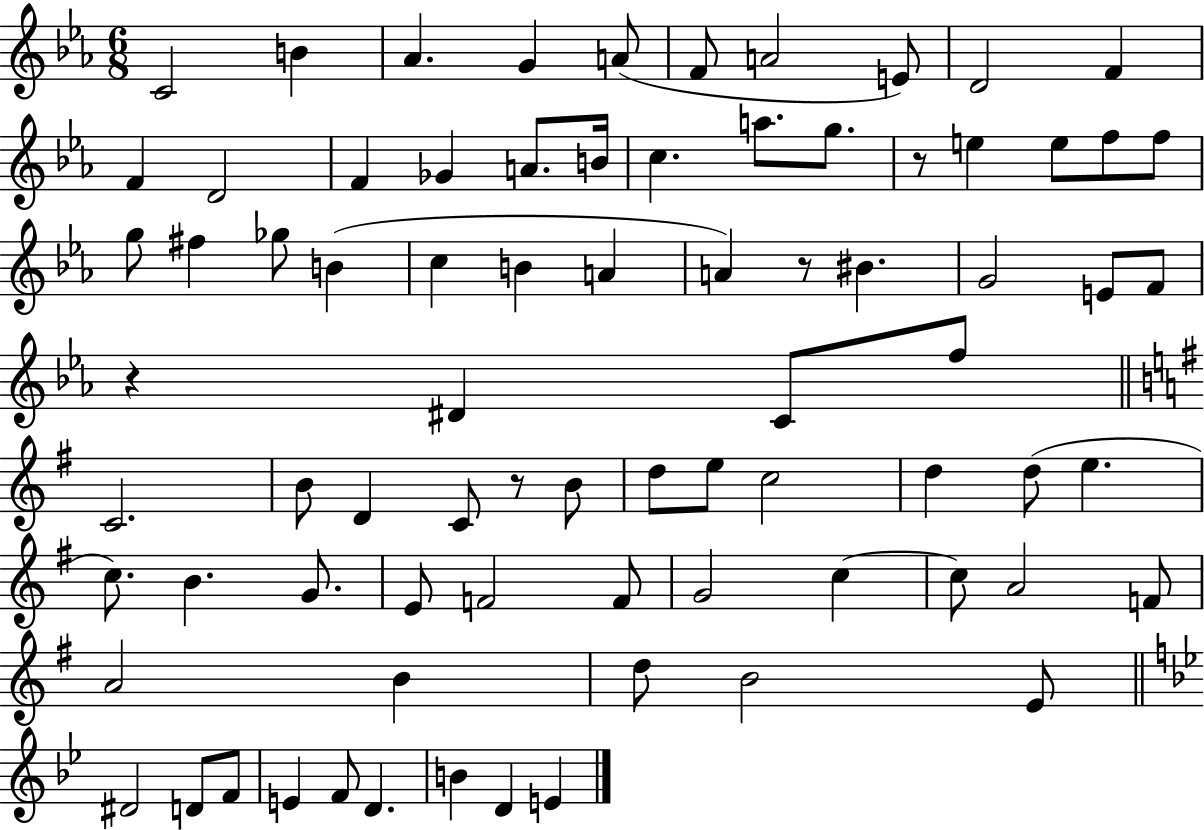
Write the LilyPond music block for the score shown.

{
  \clef treble
  \numericTimeSignature
  \time 6/8
  \key ees \major
  c'2 b'4 | aes'4. g'4 a'8( | f'8 a'2 e'8) | d'2 f'4 | \break f'4 d'2 | f'4 ges'4 a'8. b'16 | c''4. a''8. g''8. | r8 e''4 e''8 f''8 f''8 | \break g''8 fis''4 ges''8 b'4( | c''4 b'4 a'4 | a'4) r8 bis'4. | g'2 e'8 f'8 | \break r4 dis'4 c'8 f''8 | \bar "||" \break \key g \major c'2. | b'8 d'4 c'8 r8 b'8 | d''8 e''8 c''2 | d''4 d''8( e''4. | \break c''8.) b'4. g'8. | e'8 f'2 f'8 | g'2 c''4~ | c''8 a'2 f'8 | \break a'2 b'4 | d''8 b'2 e'8 | \bar "||" \break \key bes \major dis'2 d'8 f'8 | e'4 f'8 d'4. | b'4 d'4 e'4 | \bar "|."
}